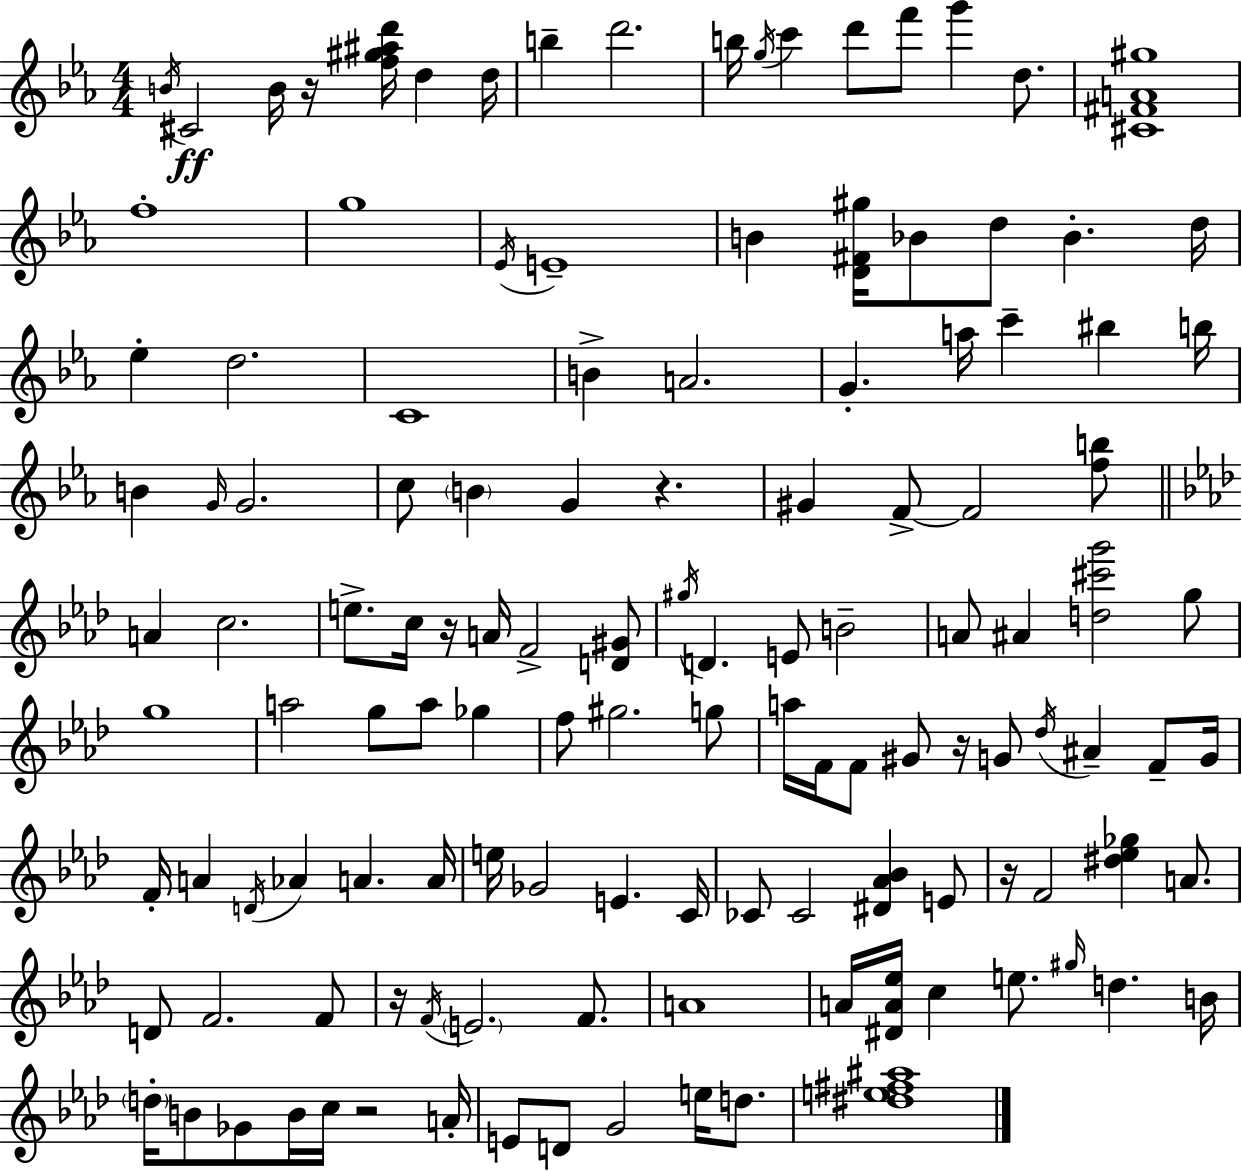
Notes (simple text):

{B4/s} C#4/h B4/s R/s [F5,G#5,A#5,D6]/s D5/q D5/s B5/q D6/h. B5/s {G5/s} C6/q D6/e F6/e G6/q D5/e. [C#4,F#4,A4,G#5]/w F5/w G5/w {Eb4/s} E4/w B4/q [D4,F#4,G#5]/s Bb4/e D5/e Bb4/q. D5/s Eb5/q D5/h. C4/w B4/q A4/h. G4/q. A5/s C6/q B#5/q B5/s B4/q {G4/s} G4/h. C5/e B4/q G4/q R/q. G#4/q F4/e F4/h [F5,B5]/e A4/q C5/h. E5/e. C5/s R/s A4/s F4/h [D4,G#4]/e {G#5/s} D4/q. E4/e B4/h A4/e A#4/q [D5,C#6,G6]/h G5/e G5/w A5/h G5/e A5/e Gb5/q F5/e G#5/h. G5/e A5/s F4/s F4/e G#4/e R/s G4/e {Db5/s} A#4/q F4/e G4/s F4/s A4/q {D4/s} Ab4/q A4/q. A4/s E5/s Gb4/h E4/q. C4/s Cb4/e Cb4/h [D#4,Ab4,Bb4]/q E4/e R/s F4/h [D#5,Eb5,Gb5]/q A4/e. D4/e F4/h. F4/e R/s {F4/s} E4/h. F4/e. A4/w A4/s [D#4,A4,Eb5]/s C5/q E5/e. {G#5/s} D5/q. B4/s D5/s B4/e Gb4/e B4/s C5/s R/h A4/s E4/e D4/e G4/h E5/s D5/e. [D#5,E5,F#5,A#5]/w